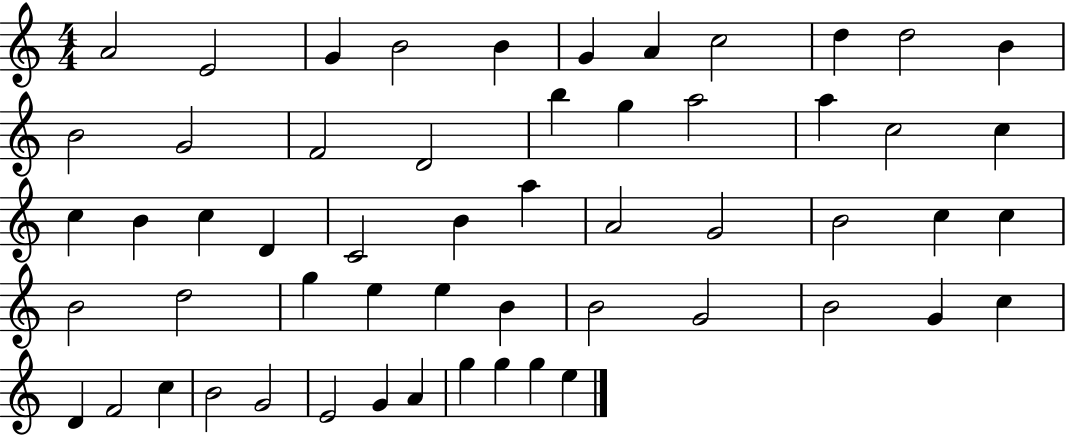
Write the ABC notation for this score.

X:1
T:
M:4/4
L:1/8
K:C
A4 E4 | G2 B4 B2 | G2 A2 c4 | d2 d4 B2 |
B4 G4 | F4 D4 | b2 g2 a4 | a2 c4 c2 |
c2 B2 c2 D2 | C4 B2 a2 | A4 G4 | B4 c2 c2 |
B4 d4 | g2 e2 e2 B2 | B4 G4 | B4 G2 c2 |
D2 F4 c2 | B4 G4 | E4 G2 A2 | g2 g2 g2 e2 |]